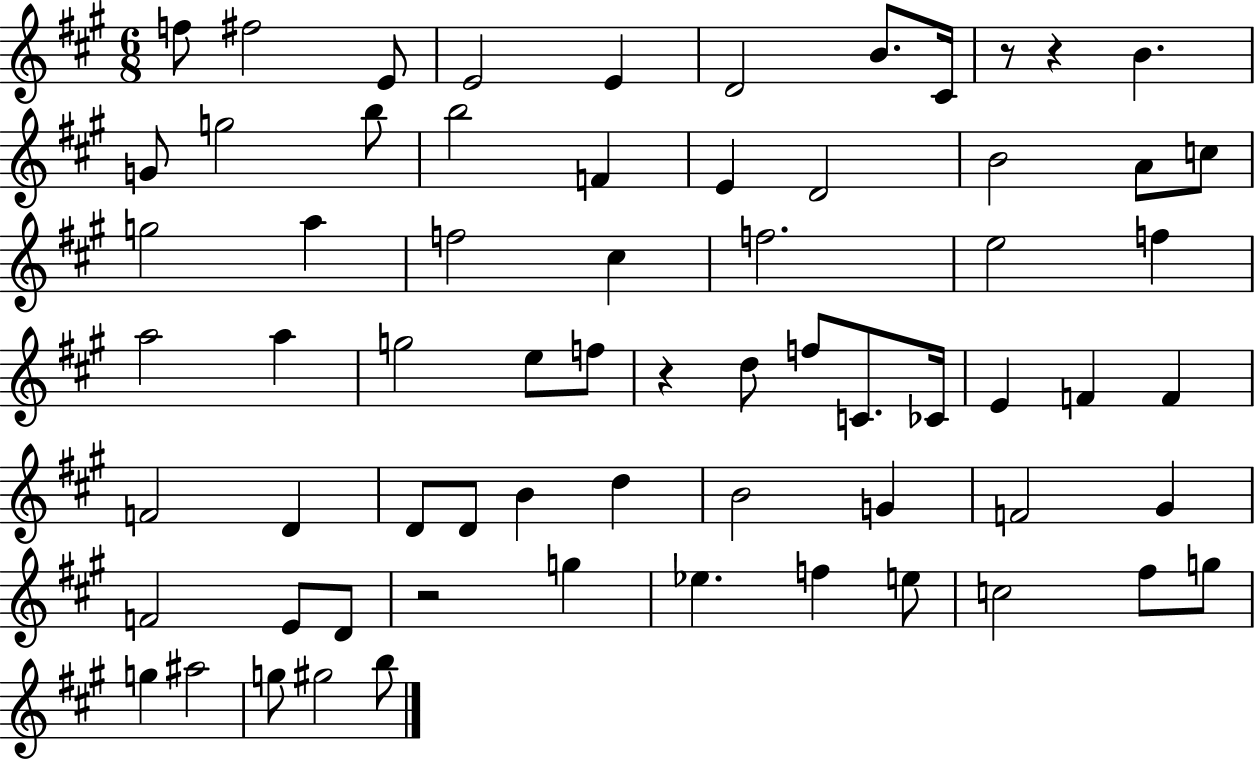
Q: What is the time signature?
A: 6/8